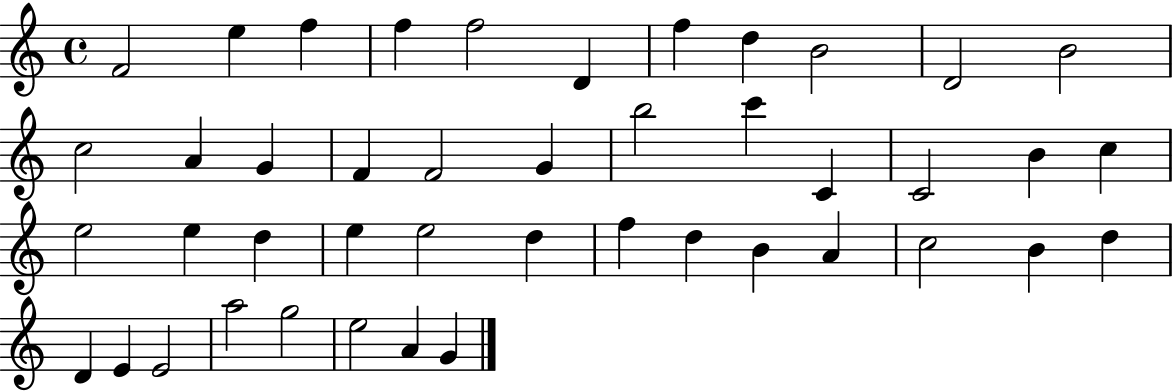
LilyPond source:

{
  \clef treble
  \time 4/4
  \defaultTimeSignature
  \key c \major
  f'2 e''4 f''4 | f''4 f''2 d'4 | f''4 d''4 b'2 | d'2 b'2 | \break c''2 a'4 g'4 | f'4 f'2 g'4 | b''2 c'''4 c'4 | c'2 b'4 c''4 | \break e''2 e''4 d''4 | e''4 e''2 d''4 | f''4 d''4 b'4 a'4 | c''2 b'4 d''4 | \break d'4 e'4 e'2 | a''2 g''2 | e''2 a'4 g'4 | \bar "|."
}